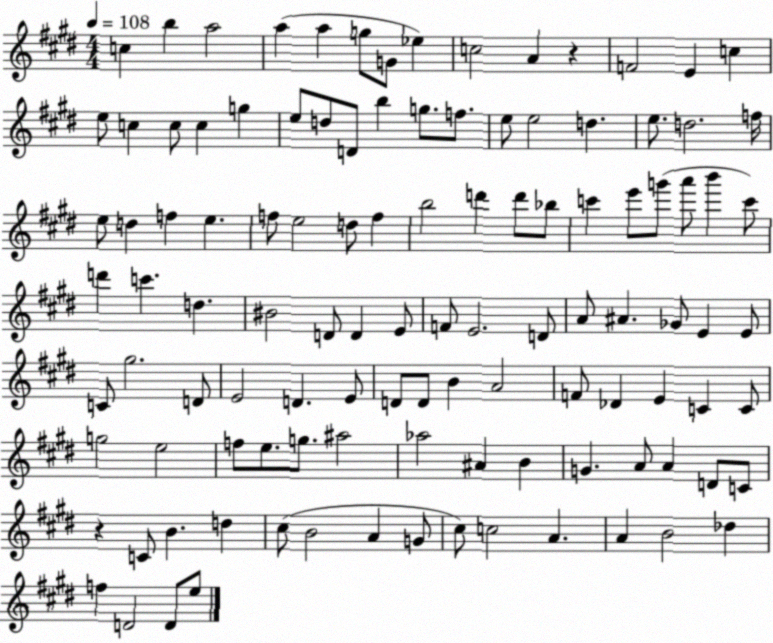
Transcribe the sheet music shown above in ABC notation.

X:1
T:
M:4/4
L:1/8
Q:1/4=108
K:E
=c2 b2 a4 | (a2 a2 =g =G _e2) | =c4 A2 z2 | =F4 E2 =c2 |
e =c2 =c =c2 =g2 | e =d =D b2 =g3/2 =f3/2 | e e4 =d3 | e3/2 =d6 =f/2 |
e =d2 =f2 e3 | =f e4 =d =f2 | b4 =d'2 =d' _b | =c'2 e' (=g' a' b'2 =c') |
=d'2 =c'3 =d3 | ^B4 =D =D2 E | =F E6 =D | A ^A3 _G E2 E |
=C g6 =D | E4 =D3 E | =D =D B2 A4 | =F _D2 E2 =C2 =C |
=g4 e4 | =f e3/2 =g3/2 ^a4 | _a4 ^A2 B2 | =G3 A A2 =D =C |
z2 =C B3 =d2 | (c B4 A2 =G | c) =c4 A3 | A2 B4 _d2 |
=f2 =D4 =D e |]